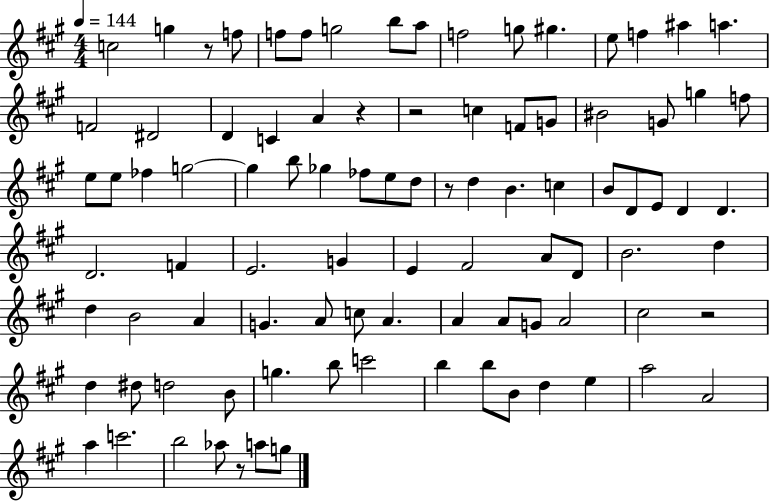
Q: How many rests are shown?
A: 6